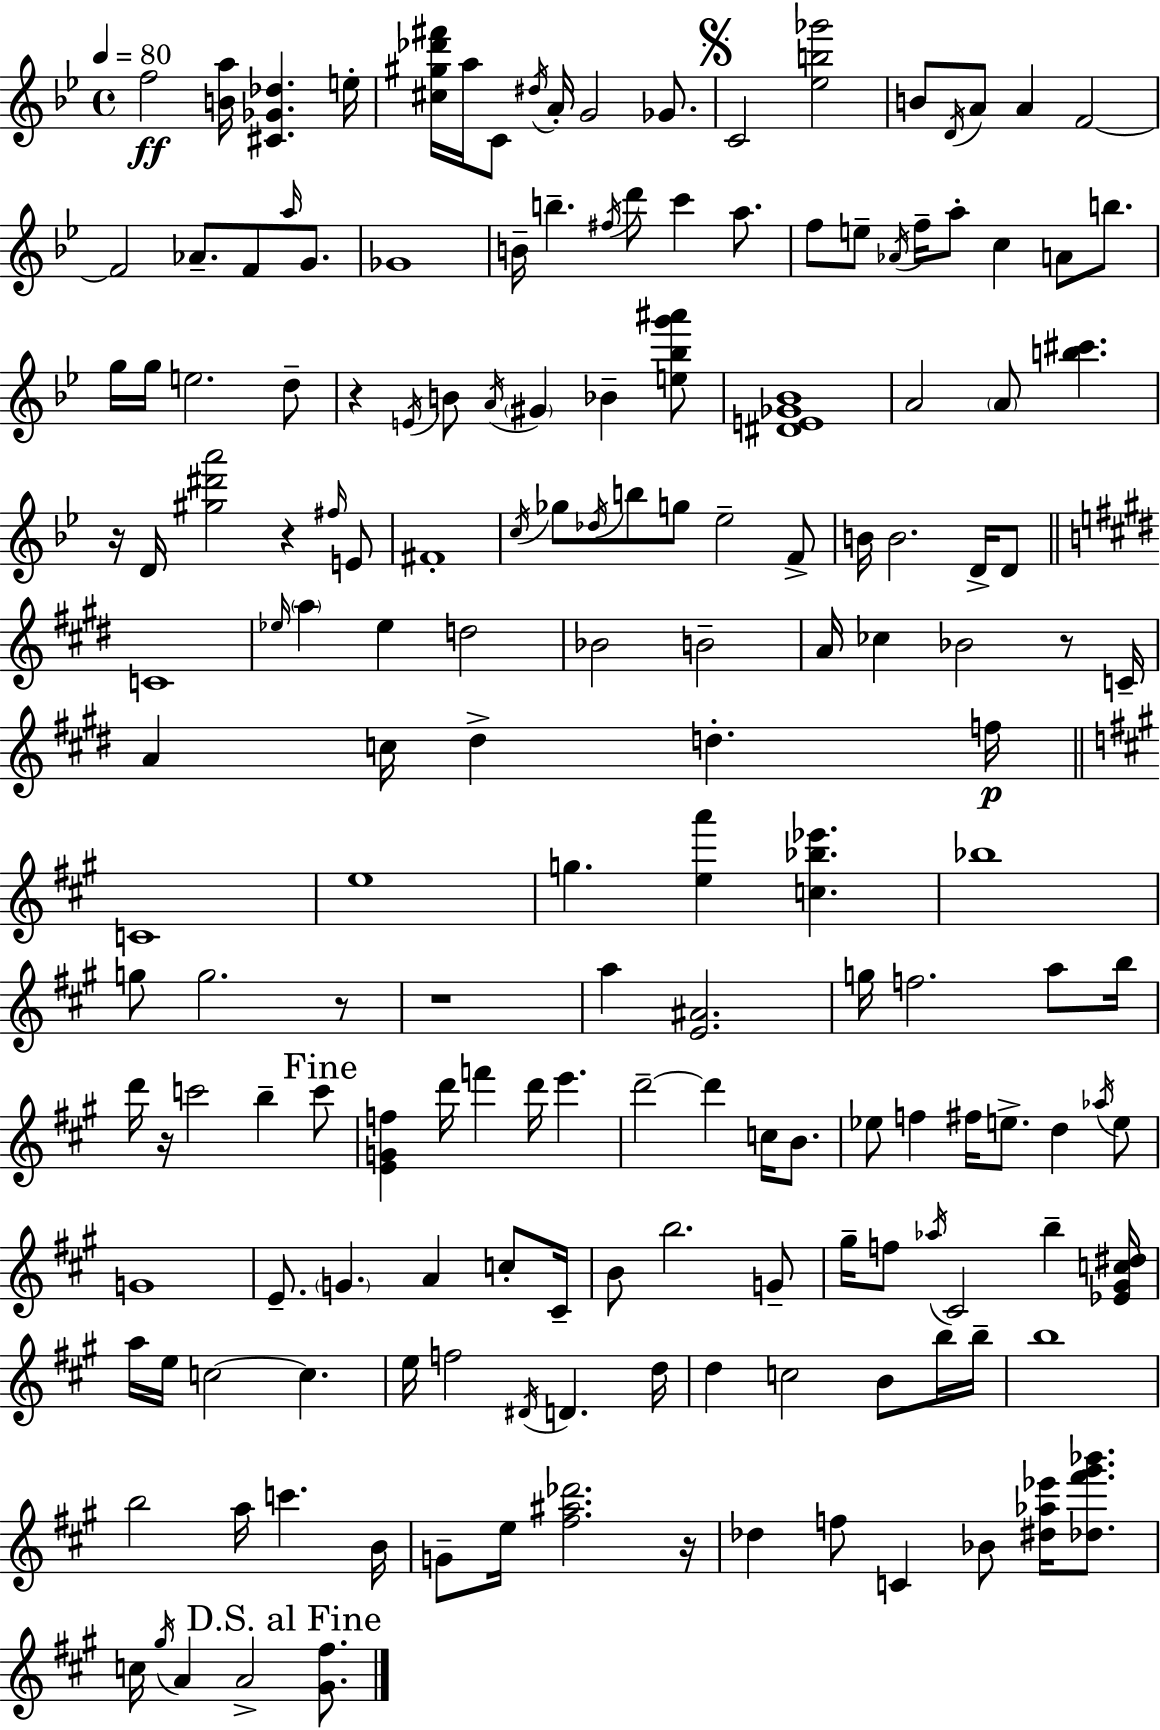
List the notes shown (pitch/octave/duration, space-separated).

F5/h [B4,A5]/s [C#4,Gb4,Db5]/q. E5/s [C#5,G#5,Db6,F#6]/s A5/s C4/e {D#5/s} A4/s G4/h Gb4/e. C4/h [Eb5,B5,Gb6]/h B4/e {D4/s} A4/e A4/q F4/h F4/h Ab4/e. F4/e {A5/s} G4/e. Gb4/w B4/s B5/q. {F#5/s} D6/e C6/q A5/e. F5/e E5/e {Ab4/s} F5/s A5/e C5/q A4/e B5/e. G5/s G5/s E5/h. D5/e R/q {E4/s} B4/e {A4/s} G#4/q Bb4/q [E5,Bb5,G6,A#6]/e [D#4,E4,Gb4,Bb4]/w A4/h A4/e [B5,C#6]/q. R/s D4/s [G#5,D#6,A6]/h R/q {F#5/s} E4/e F#4/w {C5/s} Gb5/e {Db5/s} B5/e G5/e Eb5/h F4/e B4/s B4/h. D4/s D4/e C4/w {Eb5/s} A5/q Eb5/q D5/h Bb4/h B4/h A4/s Cb5/q Bb4/h R/e C4/s A4/q C5/s D#5/q D5/q. F5/s C4/w E5/w G5/q. [E5,A6]/q [C5,Bb5,Eb6]/q. Bb5/w G5/e G5/h. R/e R/w A5/q [E4,A#4]/h. G5/s F5/h. A5/e B5/s D6/s R/s C6/h B5/q C6/e [E4,G4,F5]/q D6/s F6/q D6/s E6/q. D6/h D6/q C5/s B4/e. Eb5/e F5/q F#5/s E5/e. D5/q {Ab5/s} E5/e G4/w E4/e. G4/q. A4/q C5/e C#4/s B4/e B5/h. G4/e G#5/s F5/e {Ab5/s} C#4/h B5/q [Eb4,G#4,C5,D#5]/s A5/s E5/s C5/h C5/q. E5/s F5/h {D#4/s} D4/q. D5/s D5/q C5/h B4/e B5/s B5/s B5/w B5/h A5/s C6/q. B4/s G4/e E5/s [F#5,A#5,Db6]/h. R/s Db5/q F5/e C4/q Bb4/e [D#5,Ab5,Eb6]/s [Db5,F#6,G#6,Bb6]/e. C5/s {G#5/s} A4/q A4/h [G#4,F#5]/e.